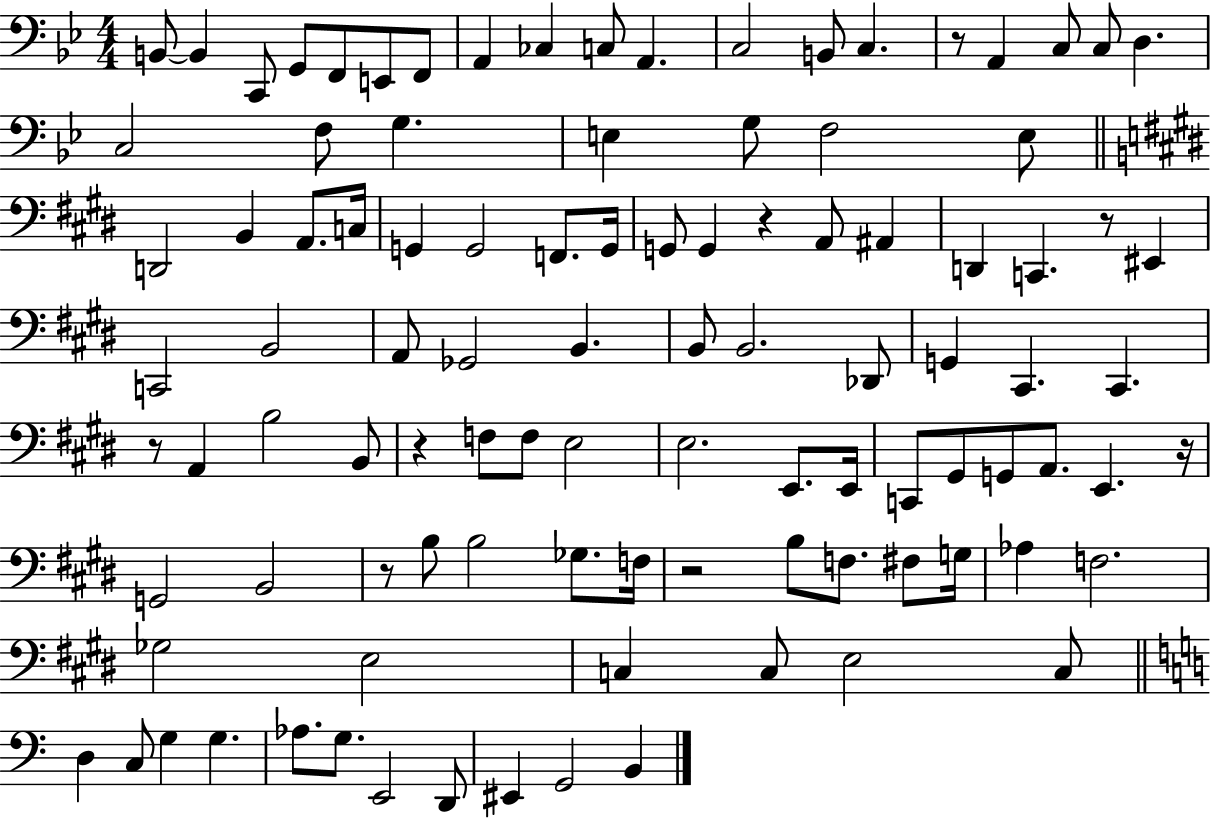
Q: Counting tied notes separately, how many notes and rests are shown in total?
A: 102